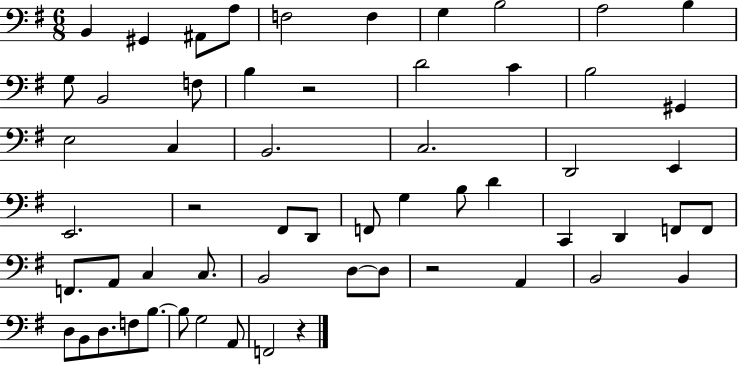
{
  \clef bass
  \numericTimeSignature
  \time 6/8
  \key g \major
  b,4 gis,4 ais,8 a8 | f2 f4 | g4 b2 | a2 b4 | \break g8 b,2 f8 | b4 r2 | d'2 c'4 | b2 gis,4 | \break e2 c4 | b,2. | c2. | d,2 e,4 | \break e,2. | r2 fis,8 d,8 | f,8 g4 b8 d'4 | c,4 d,4 f,8 f,8 | \break f,8. a,8 c4 c8. | b,2 d8~ d8 | r2 a,4 | b,2 b,4 | \break d8 b,8 d8. f8 b8.~ | b8 g2 a,8 | f,2 r4 | \bar "|."
}